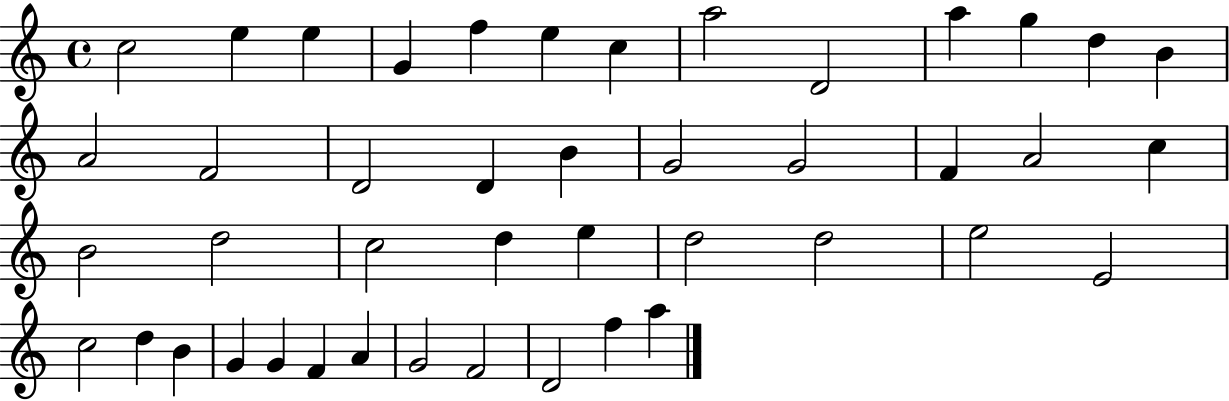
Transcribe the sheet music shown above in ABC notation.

X:1
T:
M:C
L:1/8
K:C
c4 e2 e2 | G2 f2 e2 c2 | a4 D4 | a2 g2 d2 B2 |
A4 F4 | D4 D2 B2 | G4 G4 | F2 A4 c2 |
B4 d4 | c4 d2 e2 | d4 d4 | e4 E4 |
c4 d2 B2 | G2 G2 F2 A2 | G4 F4 | D4 f2 a2 |]